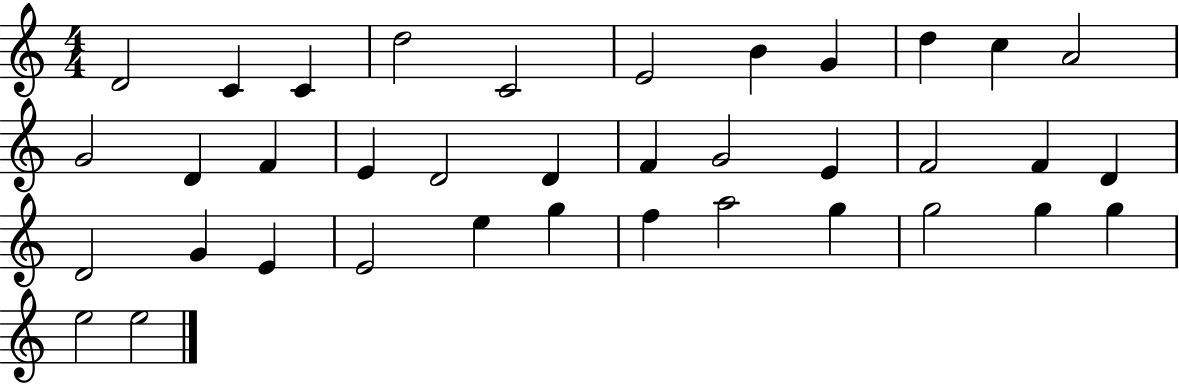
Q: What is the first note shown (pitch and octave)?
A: D4